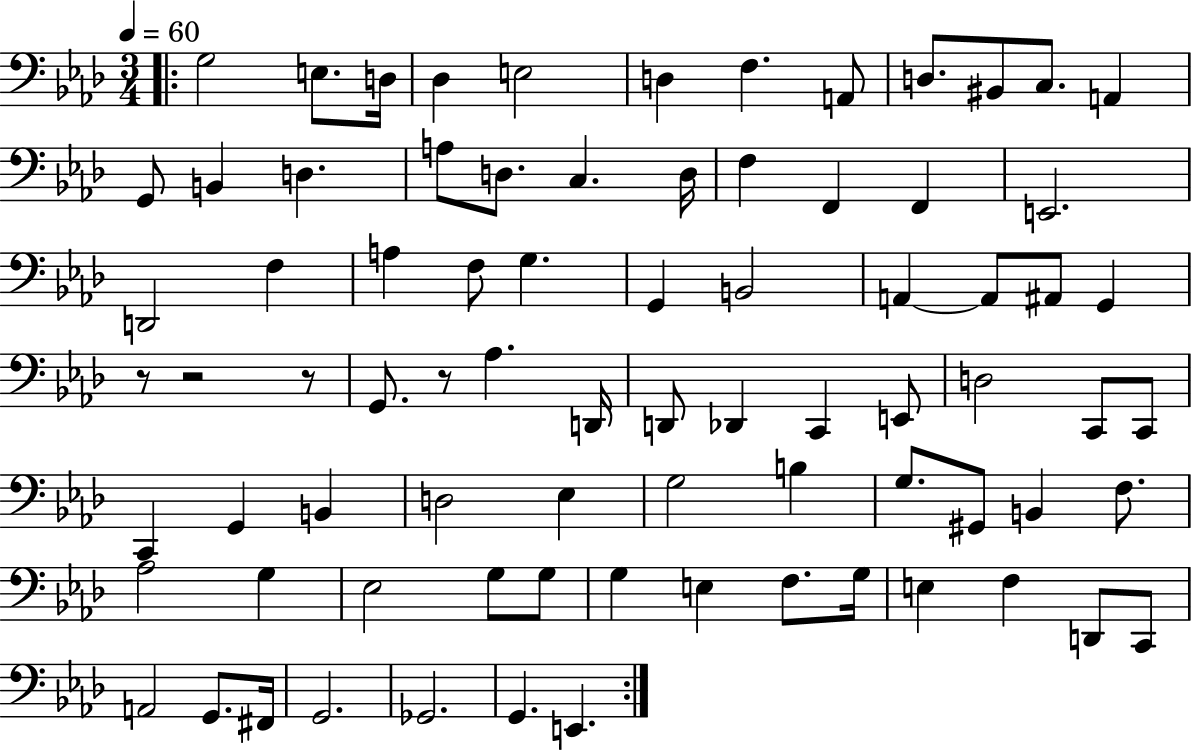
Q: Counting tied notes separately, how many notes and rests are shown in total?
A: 79